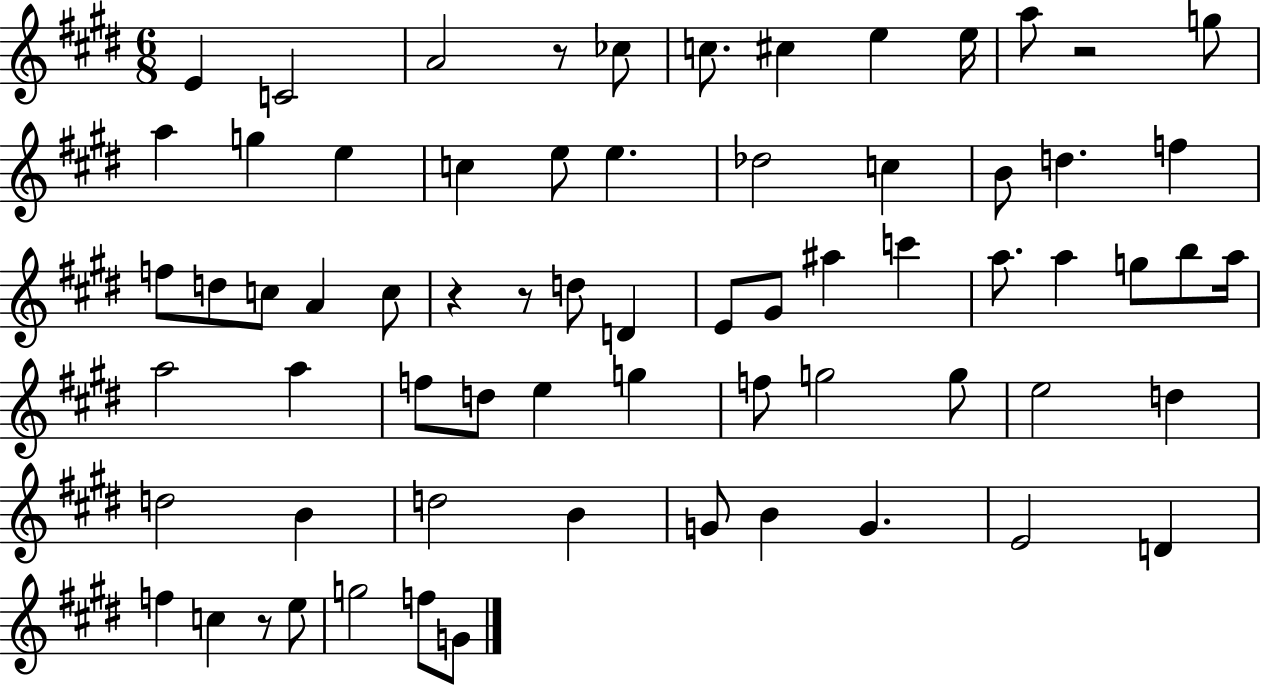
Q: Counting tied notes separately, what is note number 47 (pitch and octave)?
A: E5